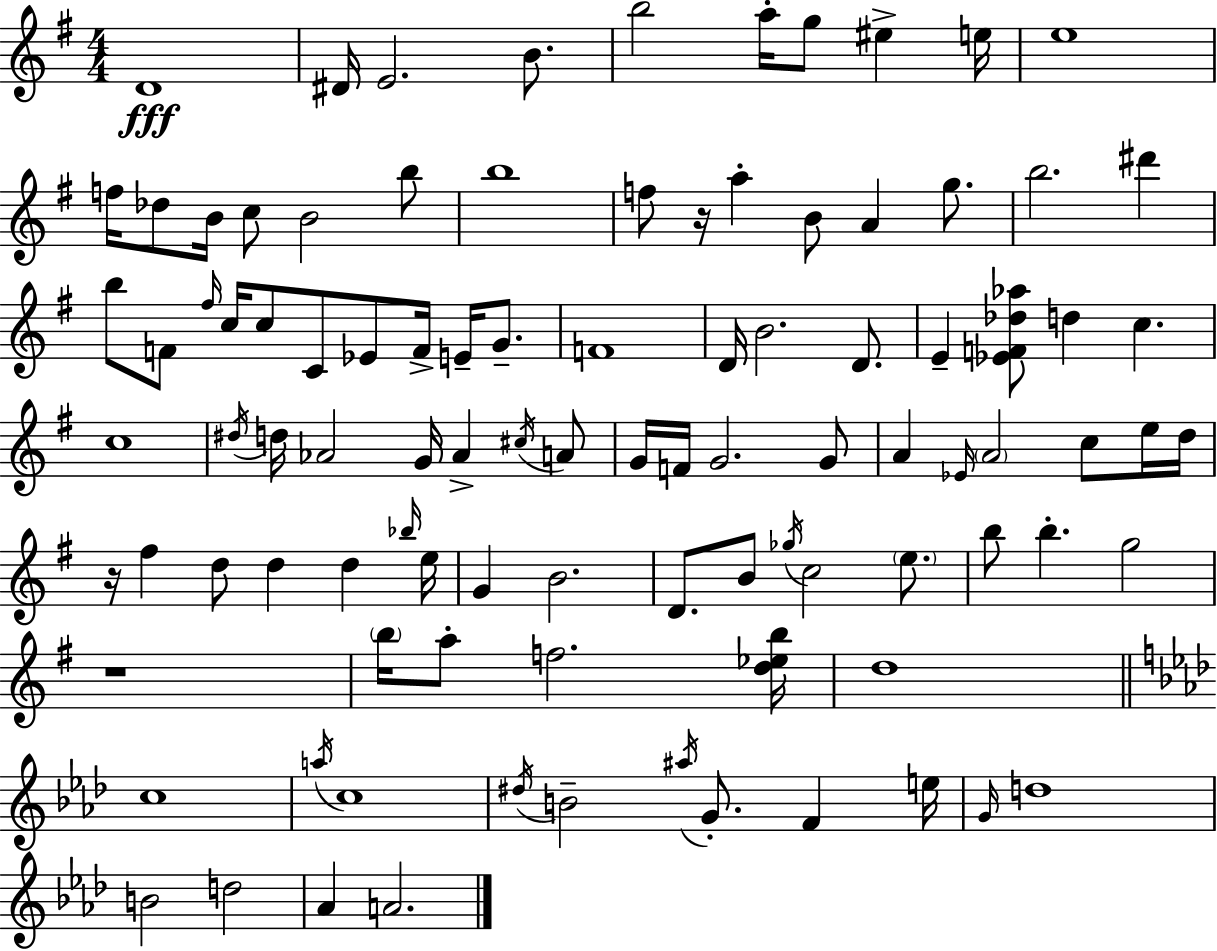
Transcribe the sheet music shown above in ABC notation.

X:1
T:
M:4/4
L:1/8
K:G
!fff!D8 | ^D/2 E6 B3/2 | b4 .a/2 g !accent!^e2 =e/2 | e8 |
=f/2 _d B/2 c B4 b | b8 | =f z/2 .a2 B A2 g3/2 | b6 ^d'2 |
b =F {^f/2} c/2 c C _E !accent!=F/2 !tenuto!=E/2 !tenuto!G3/2 | =F8 | D/2 B6 D3/2 | !tenuto!E2 [_E=F_d_a] =d2 c3 |
c8 | {/^d/2} =d/2 _A4 G/2 !accent!_A2 {/^c/2} =A | G/2 =F/2 G6 G | A2 {_E/2} A4 c =e/2 d/2 |
z/2 f2 d d2 d2 {_b/2} e/2 | G2 B6 | D3/2 B {/_g/2} c4 e3/2 | b .b3 g4 |
z8 | b/2 .a =f6 [d_eb]/2 | d8 ||
K:Fm
c8 | {/=a/2} c8 | {/^d/2} !tenuto!=B4 {/^a/2} .G3/2 F2 =e/2 | {G/2} =d8 |
=B4 =d4 | A2 =A6 |]